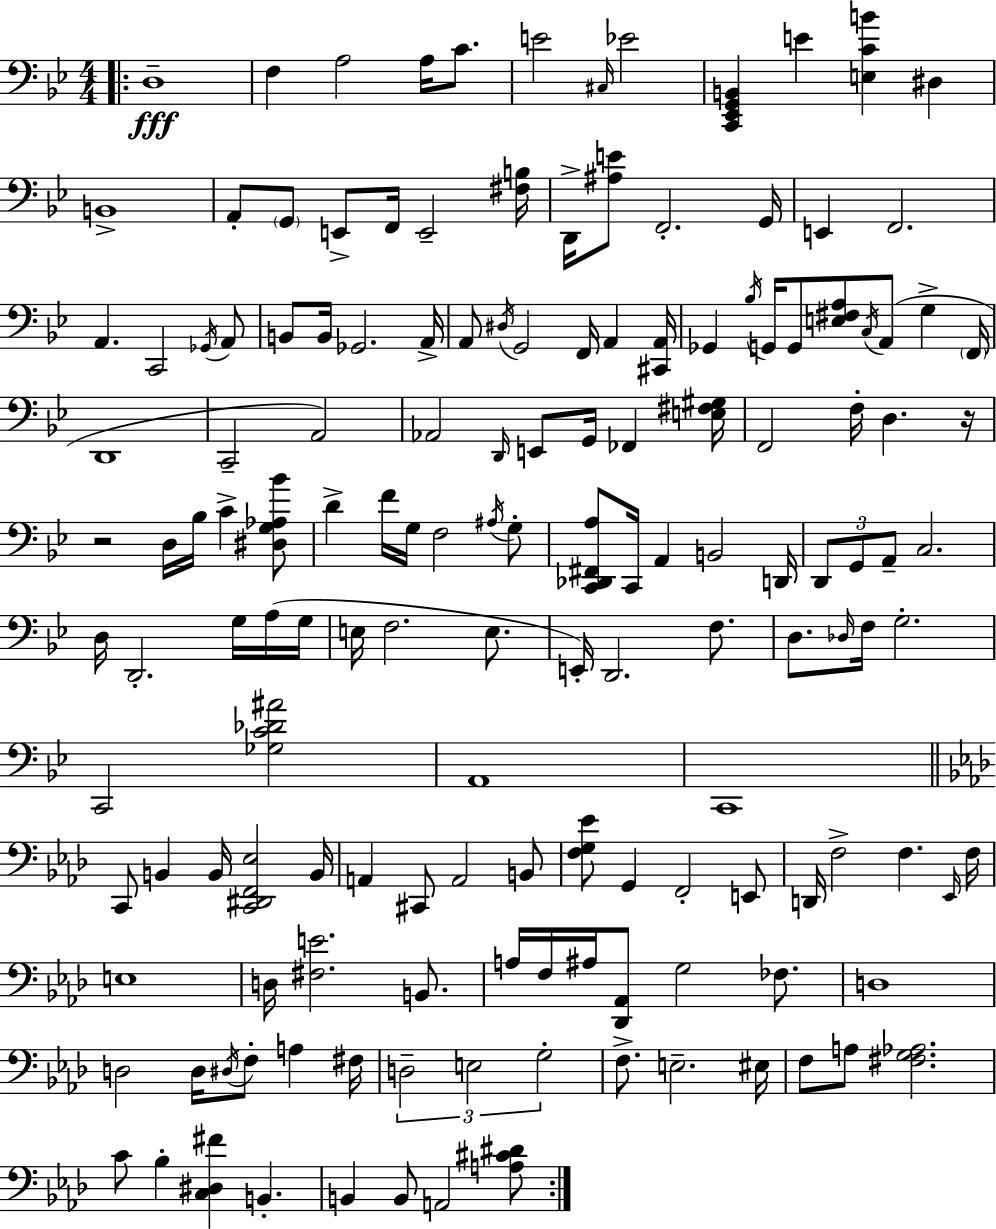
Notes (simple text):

D3/w F3/q A3/h A3/s C4/e. E4/h {C#3/s} Eb4/h [C2,Eb2,G2,B2]/q E4/q [E3,C4,B4]/q D#3/q B2/w A2/e G2/e E2/e F2/s E2/h [F#3,B3]/s D2/s [A#3,E4]/e F2/h. G2/s E2/q F2/h. A2/q. C2/h {Gb2/s} A2/e B2/e B2/s Gb2/h. A2/s A2/e {D#3/s} G2/h F2/s A2/q [C#2,A2]/s Gb2/q {Bb3/s} G2/s G2/e [E3,F#3,A3]/e {C3/s} A2/e G3/q F2/s D2/w C2/h A2/h Ab2/h {D2/s} E2/e G2/s Fb2/q [E3,F#3,G#3]/s F2/h F3/s D3/q. R/s R/h D3/s Bb3/s C4/q [D#3,G3,Ab3,Bb4]/e D4/q F4/s G3/s F3/h {A#3/s} G3/e [C2,Db2,F#2,A3]/e C2/s A2/q B2/h D2/s 3(D2/e G2/e A2/e) C3/h. D3/s D2/h. G3/s A3/s G3/s E3/s F3/h. E3/e. E2/s D2/h. F3/e. D3/e. {Db3/s} F3/s G3/h. C2/h [Gb3,C4,Db4,A#4]/h A2/w C2/w C2/e B2/q B2/s [C2,D#2,F2,Eb3]/h B2/s A2/q C#2/e A2/h B2/e [F3,G3,Eb4]/e G2/q F2/h E2/e D2/s F3/h F3/q. {Eb2/s} F3/s E3/w D3/s [F#3,E4]/h. B2/e. A3/s F3/s A#3/s [Db2,Ab2]/e G3/h Fb3/e. D3/w D3/h D3/s {D#3/s} F3/e A3/q F#3/s 3(D3/h E3/h G3/h) F3/e. E3/h. E#3/s F3/e A3/e [F#3,G3,Ab3]/h. C4/e Bb3/q [C3,D#3,F#4]/q B2/q. B2/q B2/e A2/h [A3,C#4,D#4]/e